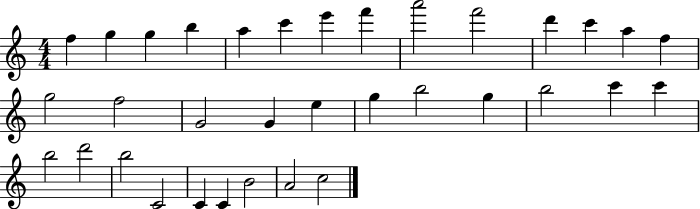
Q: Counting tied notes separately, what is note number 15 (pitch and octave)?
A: G5